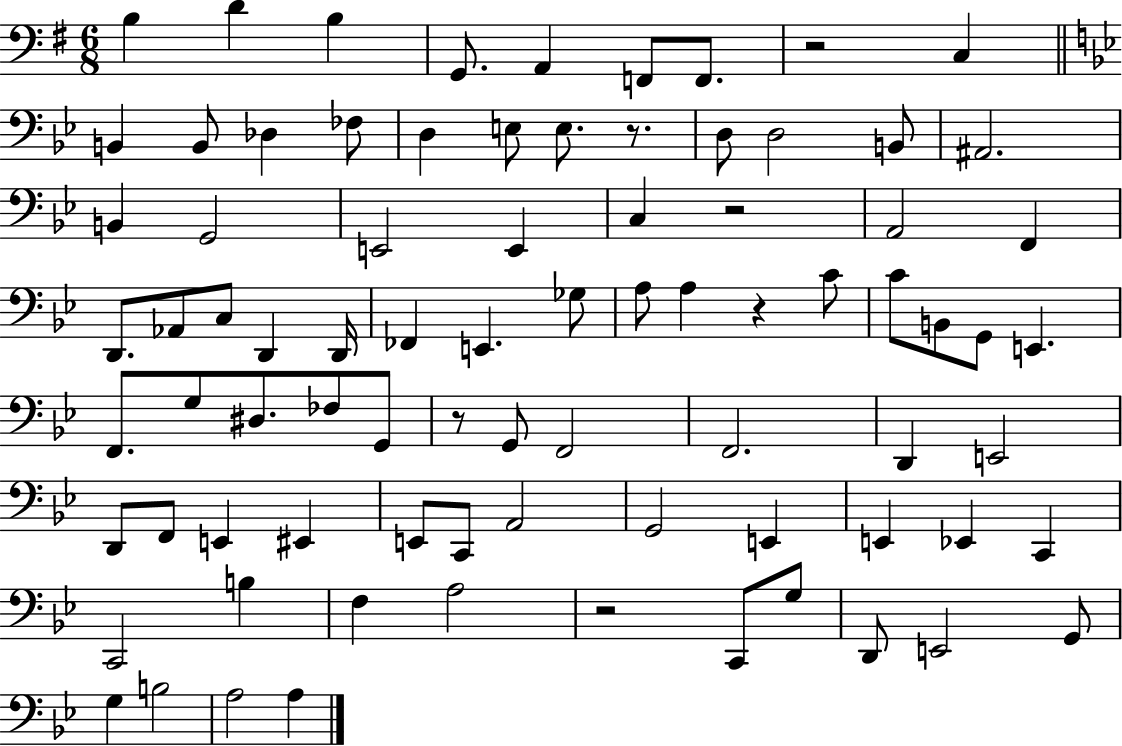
X:1
T:
M:6/8
L:1/8
K:G clef=bass
B,2 D2 B,2 | G,,3/2 A,,2 =F,, =F,,3/2 | z4 C,2 ||
K:Bb clef=bass
=B,,2 =B,, _D,2 _F, | D,2 =E, =E,3/2 z3/2 | D, D,4 =B,, | ^A,,6 |
=B,,2 G,,4 | =E,,4 =E,,2 | C,2 z4 | A,,4 F,,2 |
D,,3/2 _A,, C, D,,2 D,,/2 | _F,,2 =E,,3 _G, | A, A,2 z2 C | C =B,, G,, =E,,3 |
F,,3/2 G, ^D,3/2 _F, G,, | z G,, F,,4 | F,,6 | D,,2 =E,,4 |
D,, F,, =E,,2 ^E,,2 | =E,, C,, A,,4 | G,,4 =E,,2 | =E,,2 _E,,2 C,,2 |
C,,4 =B,2 | F,2 A,4 | z4 C,, G, | D,, =E,,4 G,, |
G,2 =B,4 | A,4 A,2 |]